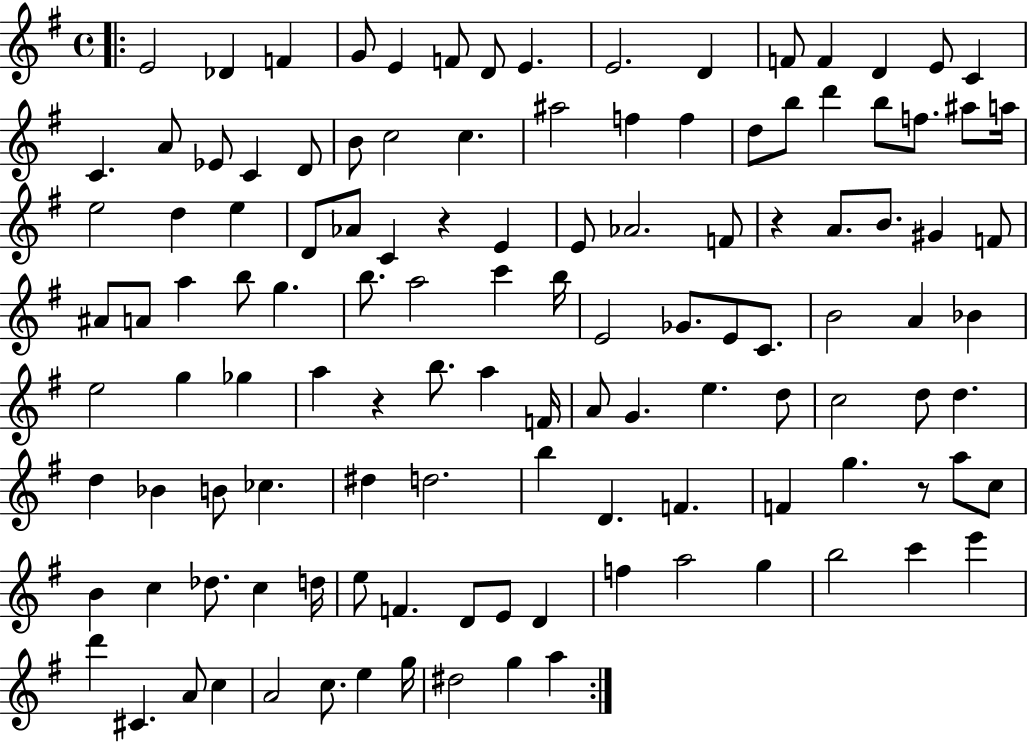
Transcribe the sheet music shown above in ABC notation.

X:1
T:
M:C
L:1/8
K:G
|: E4 _D2 =F2 | G E2 =F D E3 | E6 D2 | =F =F2 D2 E C2 |
C3 A _E C2 D | B c4 c3 | ^a4 =f2 =f2 | d b d'2 b =f3/2 ^a =a/2 |
e4 d2 e2 | D _A C2 z2 E2 | E _A6 =F | z2 A3/2 B3/2 ^G2 =F |
^A =A =a2 b g3 | b3/2 a4 c'2 b/2 | E4 _G3/2 E C3/2 | B4 A2 _B2 |
e4 g2 _g2 | a2 z2 b3/2 a2 =F/2 | A G3 e3 d | c4 d d3 |
d2 _B2 =B _c3 | ^d2 =d6 | b2 D3 =F3 | =F2 g3 z a c |
B2 c2 _d3/2 c2 =d/2 | e =F3 D E D2 | =f2 a4 g2 | b4 c'2 e'2 |
d'2 ^C3 A =c2 | A4 c3/2 e2 g/2 | ^d4 g2 a2 :|